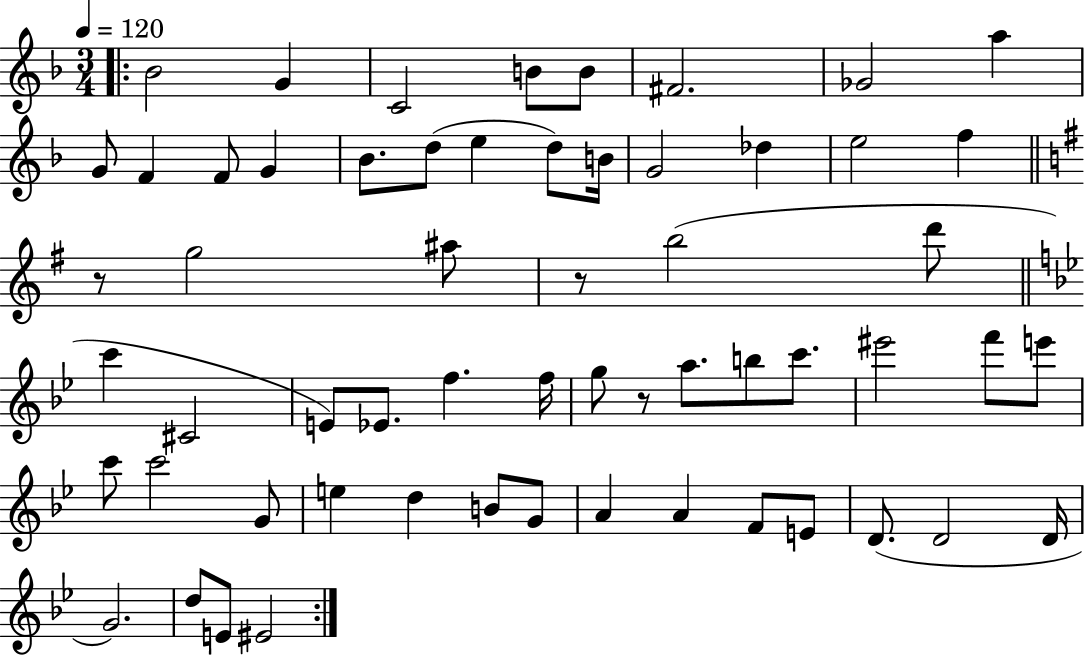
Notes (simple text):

Bb4/h G4/q C4/h B4/e B4/e F#4/h. Gb4/h A5/q G4/e F4/q F4/e G4/q Bb4/e. D5/e E5/q D5/e B4/s G4/h Db5/q E5/h F5/q R/e G5/h A#5/e R/e B5/h D6/e C6/q C#4/h E4/e Eb4/e. F5/q. F5/s G5/e R/e A5/e. B5/e C6/e. E#6/h F6/e E6/e C6/e C6/h G4/e E5/q D5/q B4/e G4/e A4/q A4/q F4/e E4/e D4/e. D4/h D4/s G4/h. D5/e E4/e E#4/h